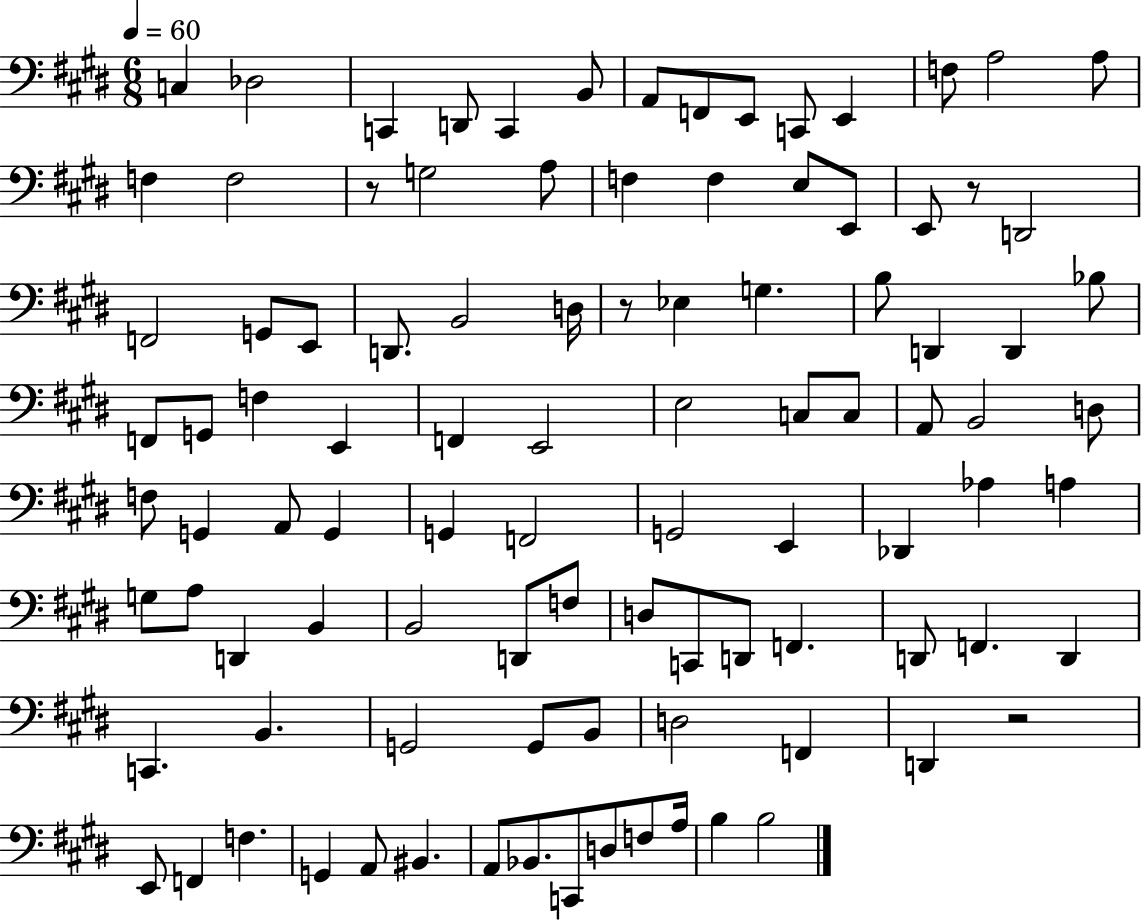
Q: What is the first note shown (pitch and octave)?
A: C3